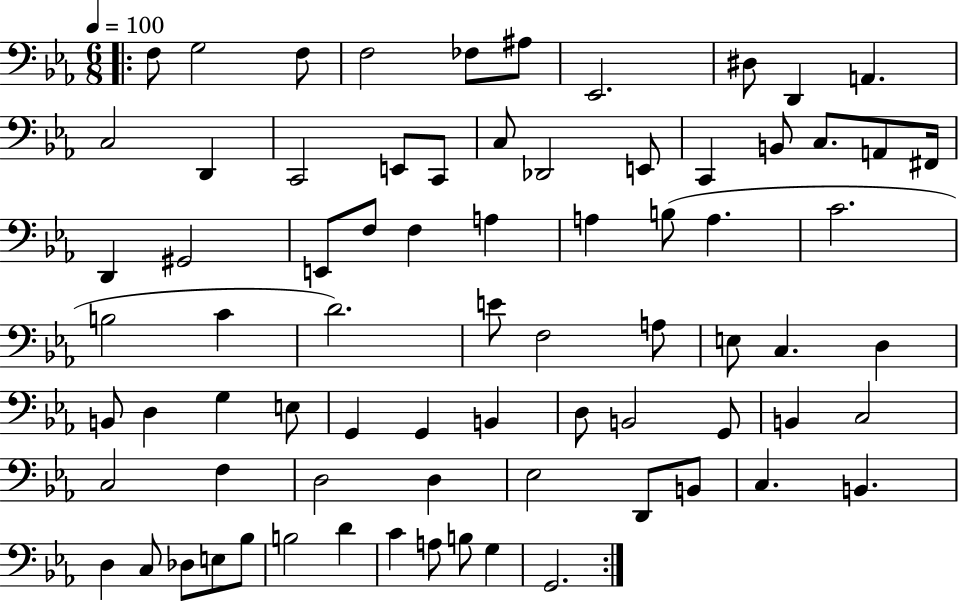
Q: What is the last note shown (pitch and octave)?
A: G2